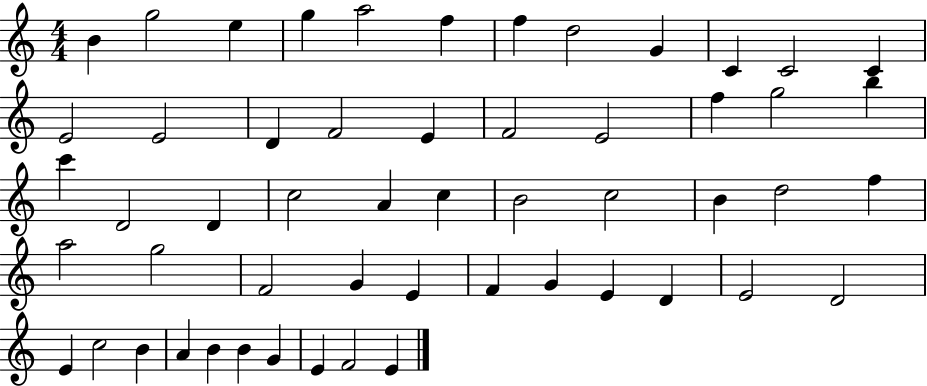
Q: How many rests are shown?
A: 0